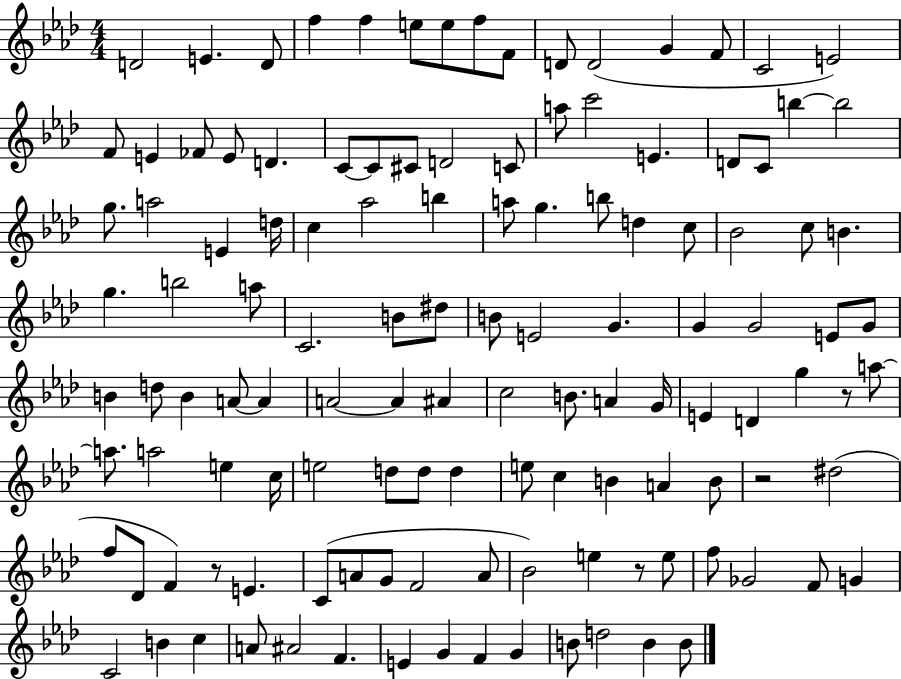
X:1
T:
M:4/4
L:1/8
K:Ab
=D4 =E3 =D | f2 f2 =e =e f F | =D (=D4 G2 F | C4 =E4) |
F =E2 _F =E =D3 | C- C ^C =D4 =C | =a c'4 =E3 | =D C =b2- =b4 |
g3/2 =a4 =E2 =d/2 | c2 a4 =b2 | =a g3 =b =d2 c | B4 c =B3 |
g3 =b4 =a | C6 =B ^d | =B =E4 G3 | G2 G4 =E G |
=B2 =d =B2 =A- =A2 | =A4- =A2 ^A2 | c4 =B3/2 =A2 G/2 | =E2 =D2 g2 z =a- |
=a3/2 =a4 =e2 c/2 | =e4 =d =d =d2 | =e c2 =B2 =A2 =B | z4 (^d4 |
f D F2) z =E3 | (C =A G F4 =A | B4) =e2 z =e | f _G4 F =G2 |
C4 =B2 c2 | =A ^A4 F3 | =E2 G2 F2 G2 | =B =d4 =B2 =B |]